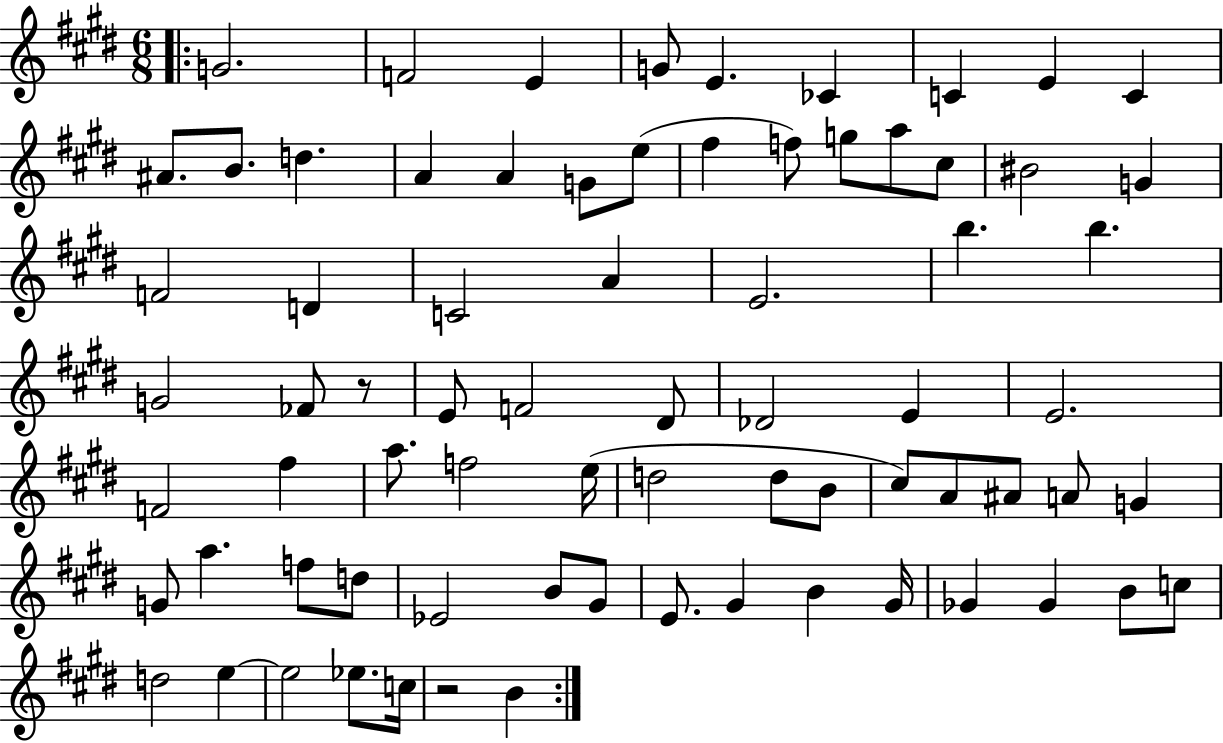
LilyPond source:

{
  \clef treble
  \numericTimeSignature
  \time 6/8
  \key e \major
  \repeat volta 2 { \bar ".|:" g'2. | f'2 e'4 | g'8 e'4. ces'4 | c'4 e'4 c'4 | \break ais'8. b'8. d''4. | a'4 a'4 g'8 e''8( | fis''4 f''8) g''8 a''8 cis''8 | bis'2 g'4 | \break f'2 d'4 | c'2 a'4 | e'2. | b''4. b''4. | \break g'2 fes'8 r8 | e'8 f'2 dis'8 | des'2 e'4 | e'2. | \break f'2 fis''4 | a''8. f''2 e''16( | d''2 d''8 b'8 | cis''8) a'8 ais'8 a'8 g'4 | \break g'8 a''4. f''8 d''8 | ees'2 b'8 gis'8 | e'8. gis'4 b'4 gis'16 | ges'4 ges'4 b'8 c''8 | \break d''2 e''4~ | e''2 ees''8. c''16 | r2 b'4 | }
}